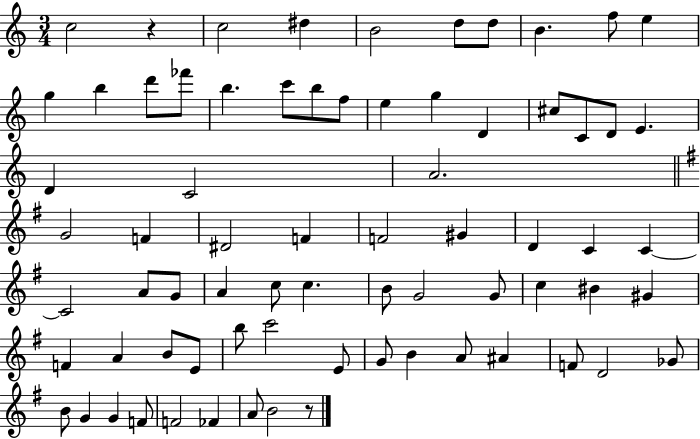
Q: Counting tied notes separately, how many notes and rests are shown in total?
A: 72